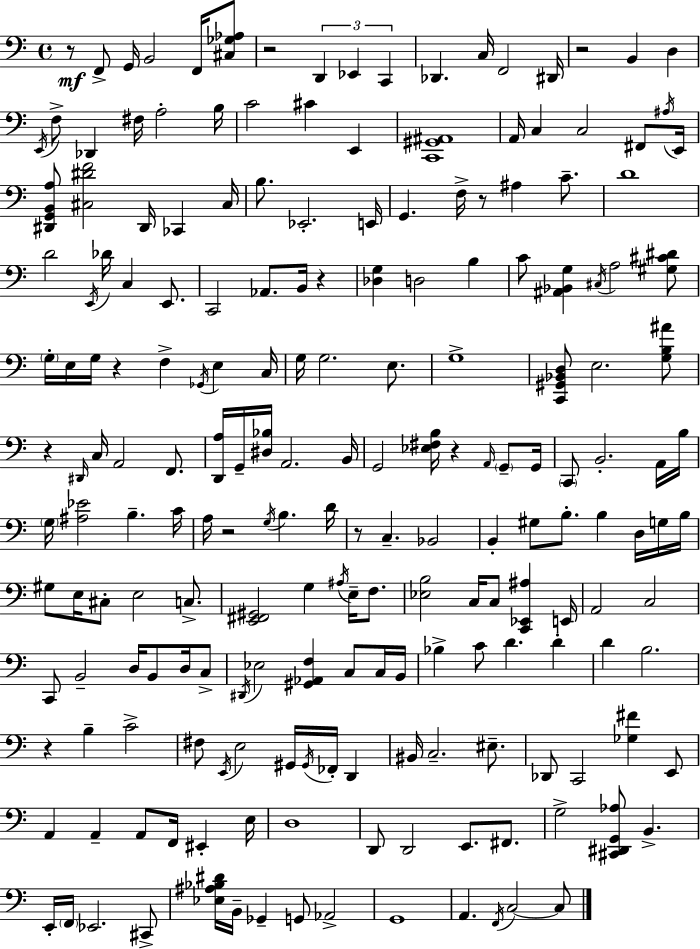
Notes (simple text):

R/e F2/e G2/s B2/h F2/s [C#3,Gb3,Ab3]/e R/h 3(D2/q Eb2/q C2/q) Db2/q. C3/s F2/h D#2/s R/h B2/q D3/q {E2/s} F3/e Db2/q F#3/s A3/h B3/s C4/h C#4/q E2/q [C2,G#2,A#2]/w A2/s C3/q C3/h F#2/e {A#3/s} E2/s [D#2,G2,B2,A3]/e [C#3,D#4,F4]/h D#2/s Cb2/q C#3/s B3/e. Eb2/h. E2/s G2/q. F3/s R/e A#3/q C4/e. D4/w D4/h {E2/s} Db4/s C3/q E2/e. C2/h Ab2/e. B2/s R/q [Db3,G3]/q D3/h B3/q C4/e [A#2,Bb2,G3]/q {C#3/s} A3/h [G#3,C#4,D#4]/e G3/s E3/s G3/s R/q F3/q {Gb2/s} E3/q C3/s G3/s G3/h. E3/e. G3/w [C2,G#2,Bb2,D3]/e E3/h. [G3,B3,A#4]/e R/q {D#2/s} C3/s A2/h F2/e. [D2,A3]/s G2/s [D#3,Bb3]/s A2/h. B2/s G2/h [Eb3,F#3,B3]/s R/q {A2/s} G2/e G2/s C2/e B2/h. A2/s B3/s G3/s [A#3,Eb4]/h B3/q. C4/s A3/s R/h {G3/s} B3/q. D4/s R/e C3/q. Bb2/h B2/q G#3/e B3/e. B3/q D3/s G3/s B3/s G#3/e E3/s C#3/e E3/h C3/e. [E2,F#2,G#2]/h G3/q {A#3/s} E3/s F3/e. [Eb3,B3]/h C3/s C3/e [C2,Eb2,A#3]/q E2/s A2/h C3/h C2/e B2/h D3/s B2/e D3/s C3/e {D#2/s} Eb3/h [G#2,Ab2,F3]/q C3/e C3/s B2/s Bb3/q C4/e D4/q. D4/q D4/q B3/h. R/q B3/q C4/h F#3/e {E2/s} E3/h G#2/s {G#2/s} Fb2/s D2/q B#2/s C3/h. E#3/e. Db2/e C2/h [Gb3,F#4]/q E2/e A2/q A2/q A2/e F2/s E#2/q E3/s D3/w D2/e D2/h E2/e. F#2/e. G3/h [C#2,D#2,G2,Ab3]/e B2/q. E2/s F2/s Eb2/h. C#2/e [Eb3,A#3,Bb3,D#4]/s B2/s Gb2/q G2/e Ab2/h G2/w A2/q. {F2/s} C3/h C3/e